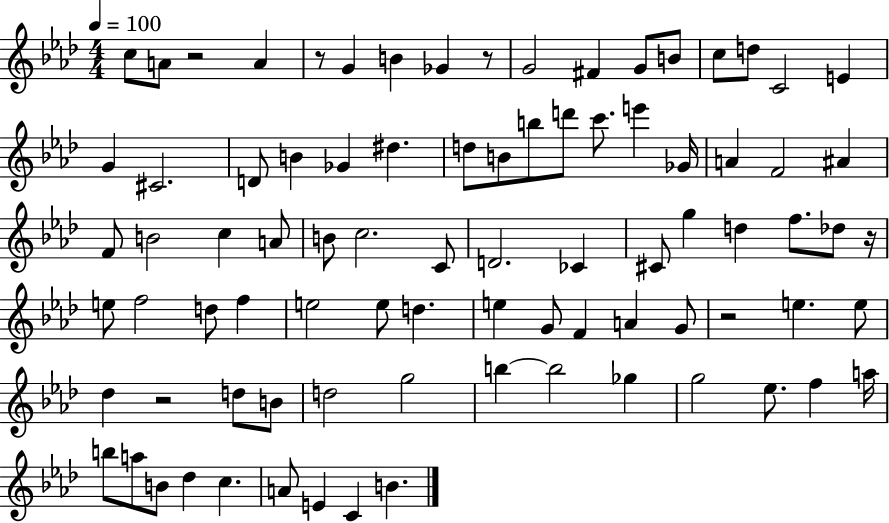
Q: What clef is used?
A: treble